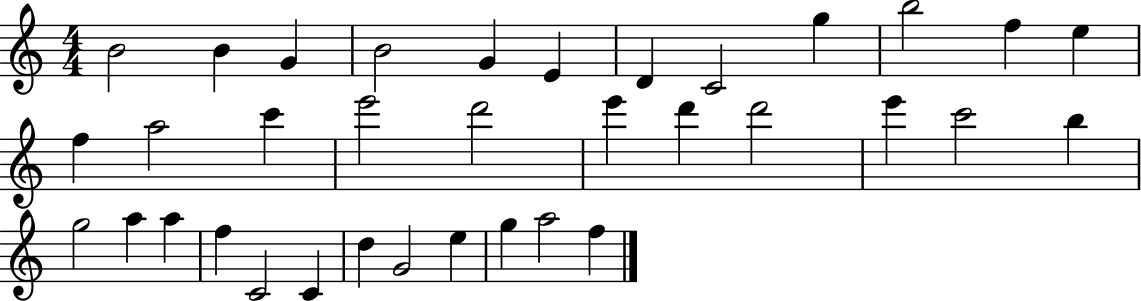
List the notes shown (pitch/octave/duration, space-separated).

B4/h B4/q G4/q B4/h G4/q E4/q D4/q C4/h G5/q B5/h F5/q E5/q F5/q A5/h C6/q E6/h D6/h E6/q D6/q D6/h E6/q C6/h B5/q G5/h A5/q A5/q F5/q C4/h C4/q D5/q G4/h E5/q G5/q A5/h F5/q